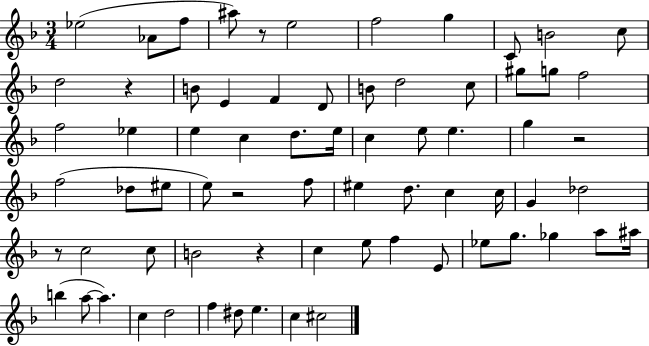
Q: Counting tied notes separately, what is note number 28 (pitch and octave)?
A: C5